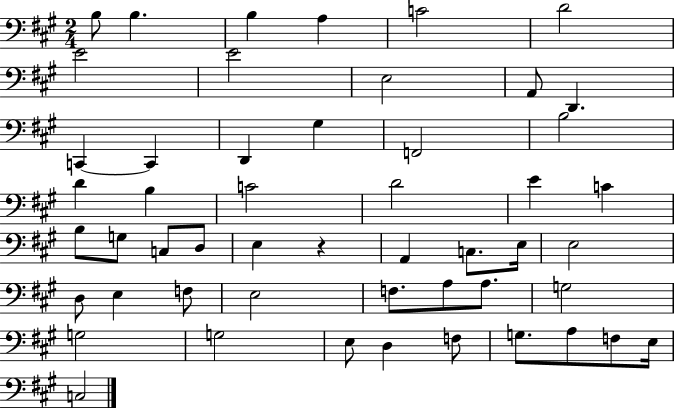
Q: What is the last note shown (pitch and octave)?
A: C3